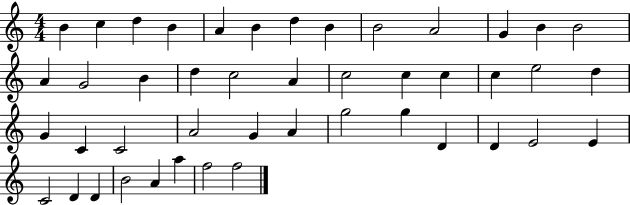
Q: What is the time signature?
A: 4/4